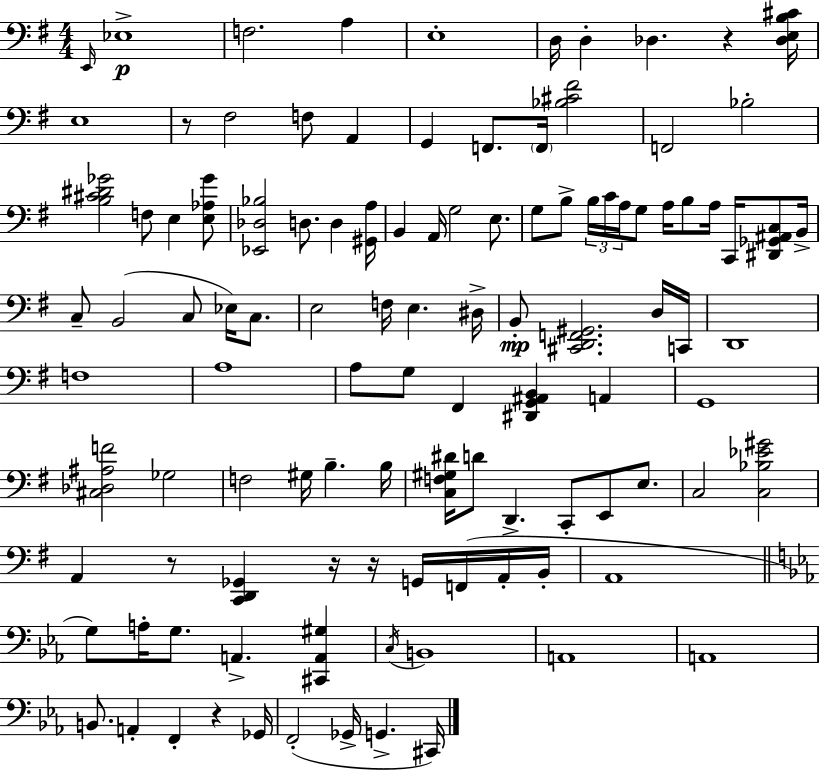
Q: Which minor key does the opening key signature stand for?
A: E minor